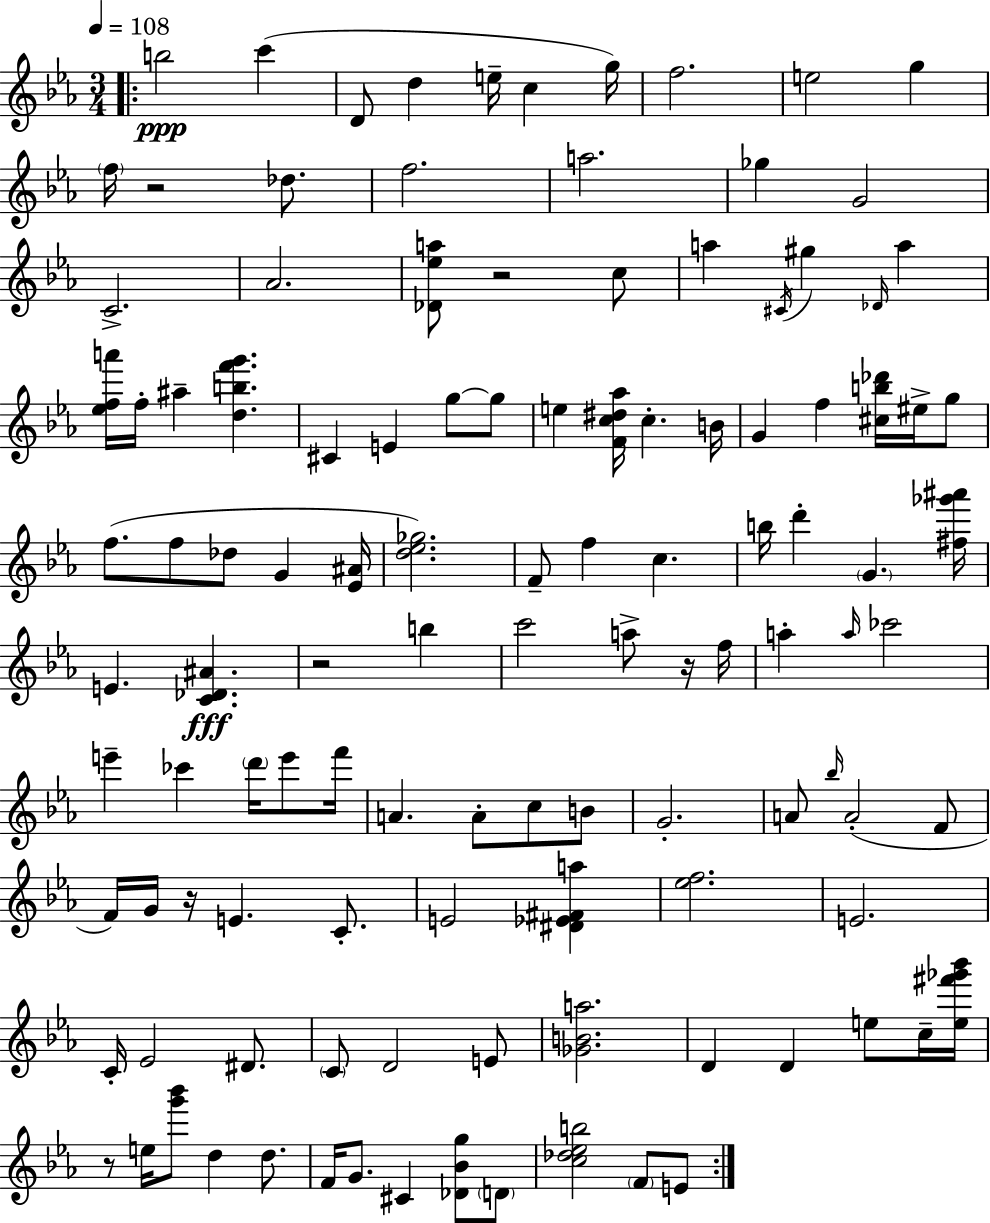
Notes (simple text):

B5/h C6/q D4/e D5/q E5/s C5/q G5/s F5/h. E5/h G5/q F5/s R/h Db5/e. F5/h. A5/h. Gb5/q G4/h C4/h. Ab4/h. [Db4,Eb5,A5]/e R/h C5/e A5/q {C#4/s} G#5/q {Db4/s} A5/q [Eb5,F5,A6]/s F5/s A#5/q [D5,B5,F6,G6]/q. C#4/q E4/q G5/e G5/e E5/q [F4,C5,D#5,Ab5]/s C5/q. B4/s G4/q F5/q [C#5,B5,Db6]/s E#5/s G5/e F5/e. F5/e Db5/e G4/q [Eb4,A#4]/s [D5,Eb5,Gb5]/h. F4/e F5/q C5/q. B5/s D6/q G4/q. [F#5,Gb6,A#6]/s E4/q. [C4,Db4,A#4]/q. R/h B5/q C6/h A5/e R/s F5/s A5/q {A5/s} Cb6/h E6/q Cb6/q D6/s E6/e F6/s A4/q. A4/e C5/e B4/e G4/h. A4/e {Bb5/s} A4/h F4/e F4/s G4/s R/s E4/q. C4/e. E4/h [D#4,Eb4,F#4,A5]/q [Eb5,F5]/h. E4/h. C4/s Eb4/h D#4/e. C4/e D4/h E4/e [Gb4,B4,A5]/h. D4/q D4/q E5/e C5/s [E5,F#6,Gb6,Bb6]/s R/e E5/s [G6,Bb6]/e D5/q D5/e. F4/s G4/e. C#4/q [Db4,Bb4,G5]/e D4/e [C5,Db5,Eb5,B5]/h F4/e E4/e